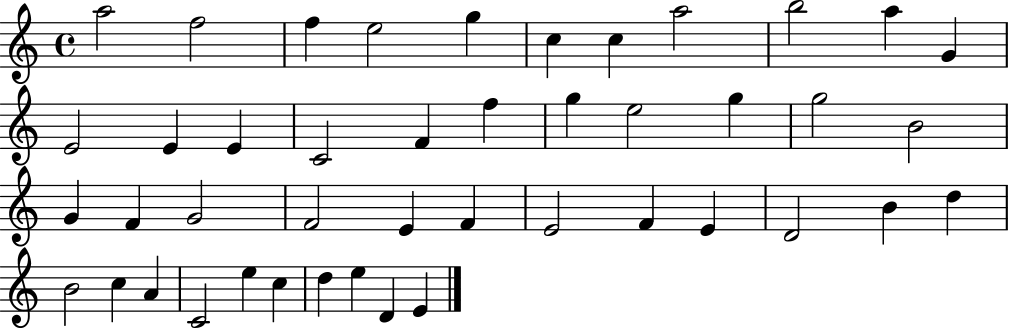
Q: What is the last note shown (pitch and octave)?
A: E4